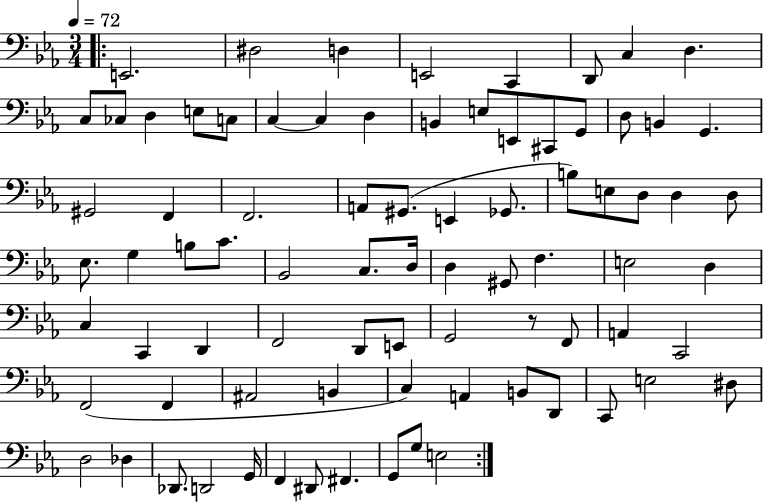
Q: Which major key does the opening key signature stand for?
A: Eb major